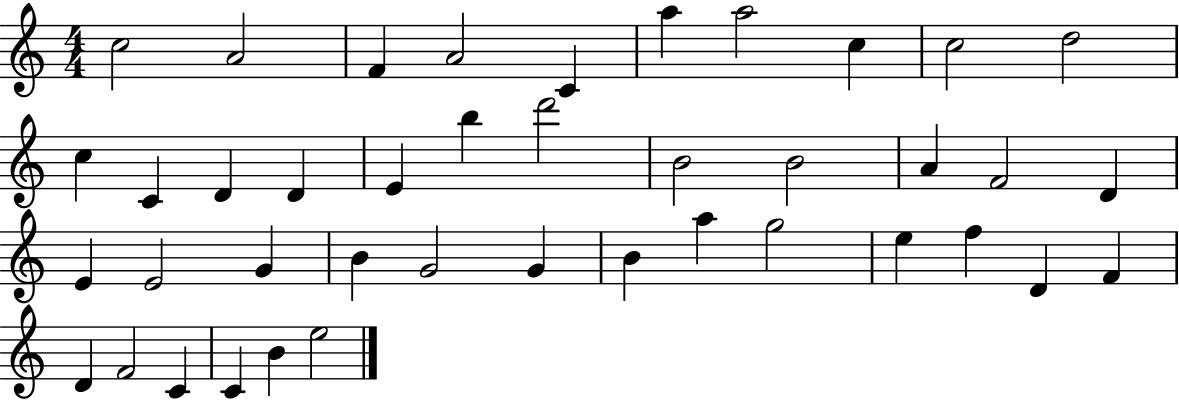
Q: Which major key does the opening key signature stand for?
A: C major